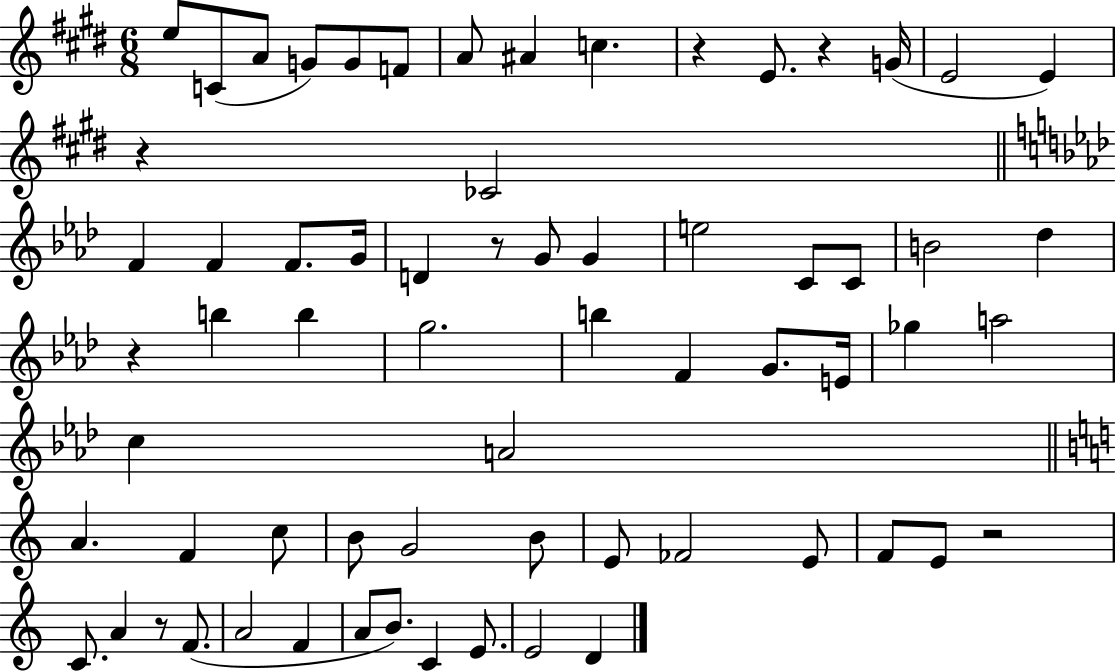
E5/e C4/e A4/e G4/e G4/e F4/e A4/e A#4/q C5/q. R/q E4/e. R/q G4/s E4/h E4/q R/q Cb4/h F4/q F4/q F4/e. G4/s D4/q R/e G4/e G4/q E5/h C4/e C4/e B4/h Db5/q R/q B5/q B5/q G5/h. B5/q F4/q G4/e. E4/s Gb5/q A5/h C5/q A4/h A4/q. F4/q C5/e B4/e G4/h B4/e E4/e Fb4/h E4/e F4/e E4/e R/h C4/e. A4/q R/e F4/e. A4/h F4/q A4/e B4/e. C4/q E4/e. E4/h D4/q